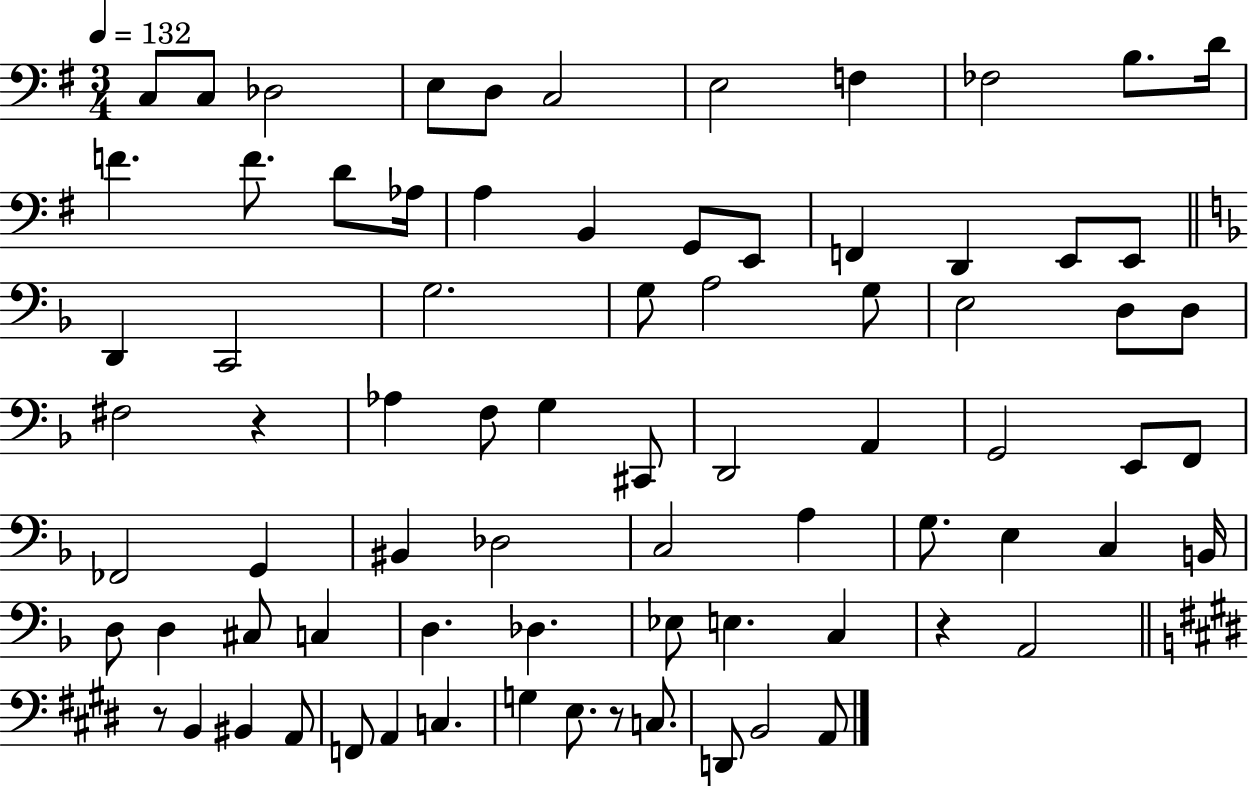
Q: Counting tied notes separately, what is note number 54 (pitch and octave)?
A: D3